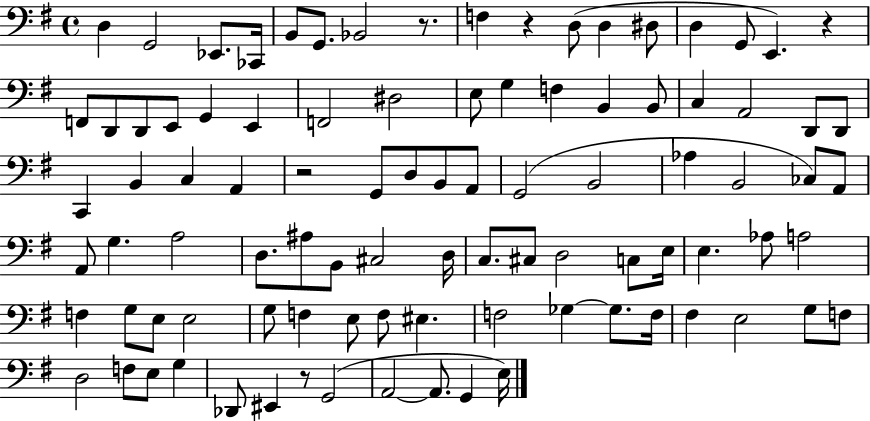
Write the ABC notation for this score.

X:1
T:
M:C
L:1/8
K:G clef=bass
D,2 G,,4 _E,,3/2 _C,,/2 | B,, G,,3/2 _B,,4 z3/2 | =F,2 z2 (D, D,2 ^D, | D,2 G,, E,,3) z2 |
=F,, D,, D,, E,, G,,2 E,,2 | =F,,4 ^D,4 | E, G,2 =F,2 B,,2 B,, | C,2 A,,4 D,, D,, |
C,,2 B,,2 C,2 A,,2 | z4 G,, D, B,, A,, | (G,,4 B,,4 | _A,2 B,,4 _C,) =A,, |
A,, G,3 A,4 | D,3/2 ^A, B,, ^C,4 D,/2 | C,3/2 ^C, D,4 =C, E,/2 | E,3 _A, =A,4 |
=F,2 G, E, E,4 | G, =F,2 E, =F, ^E,3 | =F,4 _G,2- _G,3/2 =F,/2 | F,2 E,4 G, =F, |
D,4 =F, E, G,2 | _D,, ^E,,2 z (G,,4 | A,,4- A,,3/2 G,,2 E,/2) |]